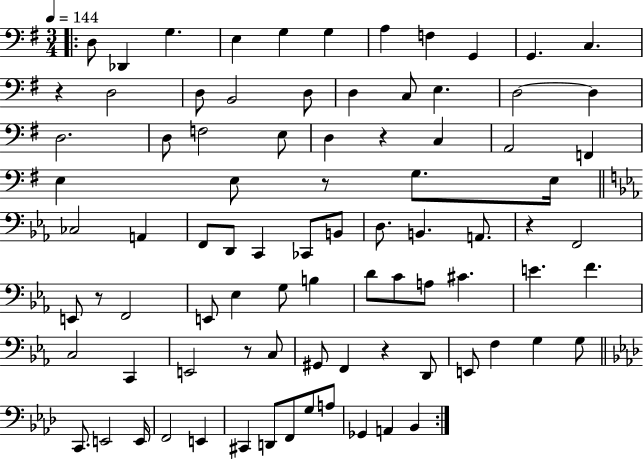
{
  \clef bass
  \numericTimeSignature
  \time 3/4
  \key g \major
  \tempo 4 = 144
  \repeat volta 2 { \bar ".|:" d8 des,4 g4. | e4 g4 g4 | a4 f4 g,4 | g,4. c4. | \break r4 d2 | d8 b,2 d8 | d4 c8 e4. | d2~ d4 | \break d2. | d8 f2 e8 | d4 r4 c4 | a,2 f,4 | \break e4 e8 r8 g8. e16 | \bar "||" \break \key c \minor ces2 a,4 | f,8 d,8 c,4 ces,8 b,8 | d8. b,4. a,8. | r4 f,2 | \break e,8 r8 f,2 | e,8 ees4 g8 b4 | d'8 c'8 a8 cis'4. | e'4. f'4. | \break c2 c,4 | e,2 r8 c8 | gis,8 f,4 r4 d,8 | e,8 f4 g4 g8 | \break \bar "||" \break \key aes \major c,8. e,2 e,16 | f,2 e,4 | cis,4 d,8 f,8 g8 a8 | ges,4 a,4 bes,4 | \break }
}